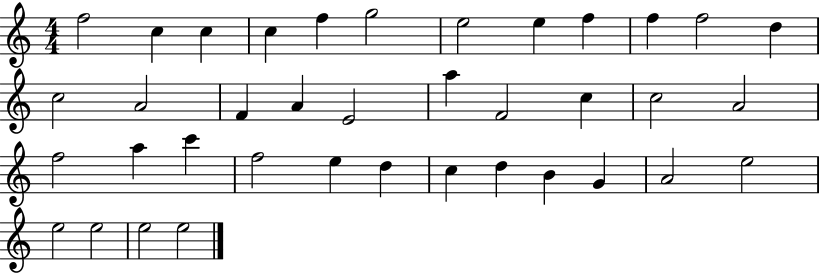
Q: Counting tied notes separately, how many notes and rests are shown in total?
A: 38